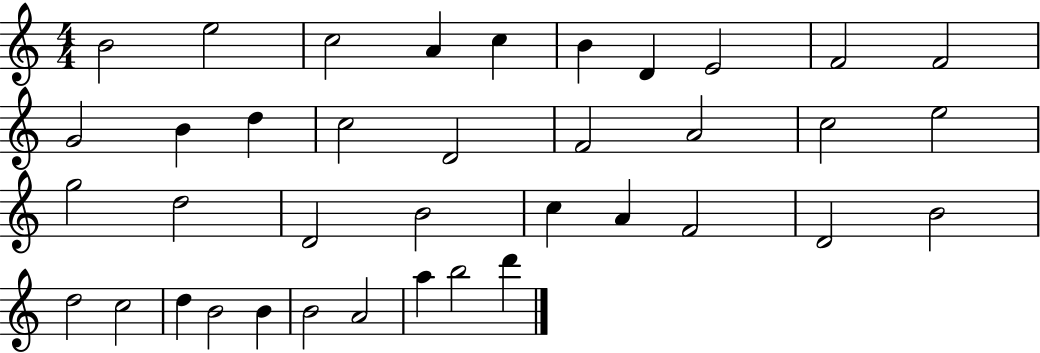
{
  \clef treble
  \numericTimeSignature
  \time 4/4
  \key c \major
  b'2 e''2 | c''2 a'4 c''4 | b'4 d'4 e'2 | f'2 f'2 | \break g'2 b'4 d''4 | c''2 d'2 | f'2 a'2 | c''2 e''2 | \break g''2 d''2 | d'2 b'2 | c''4 a'4 f'2 | d'2 b'2 | \break d''2 c''2 | d''4 b'2 b'4 | b'2 a'2 | a''4 b''2 d'''4 | \break \bar "|."
}